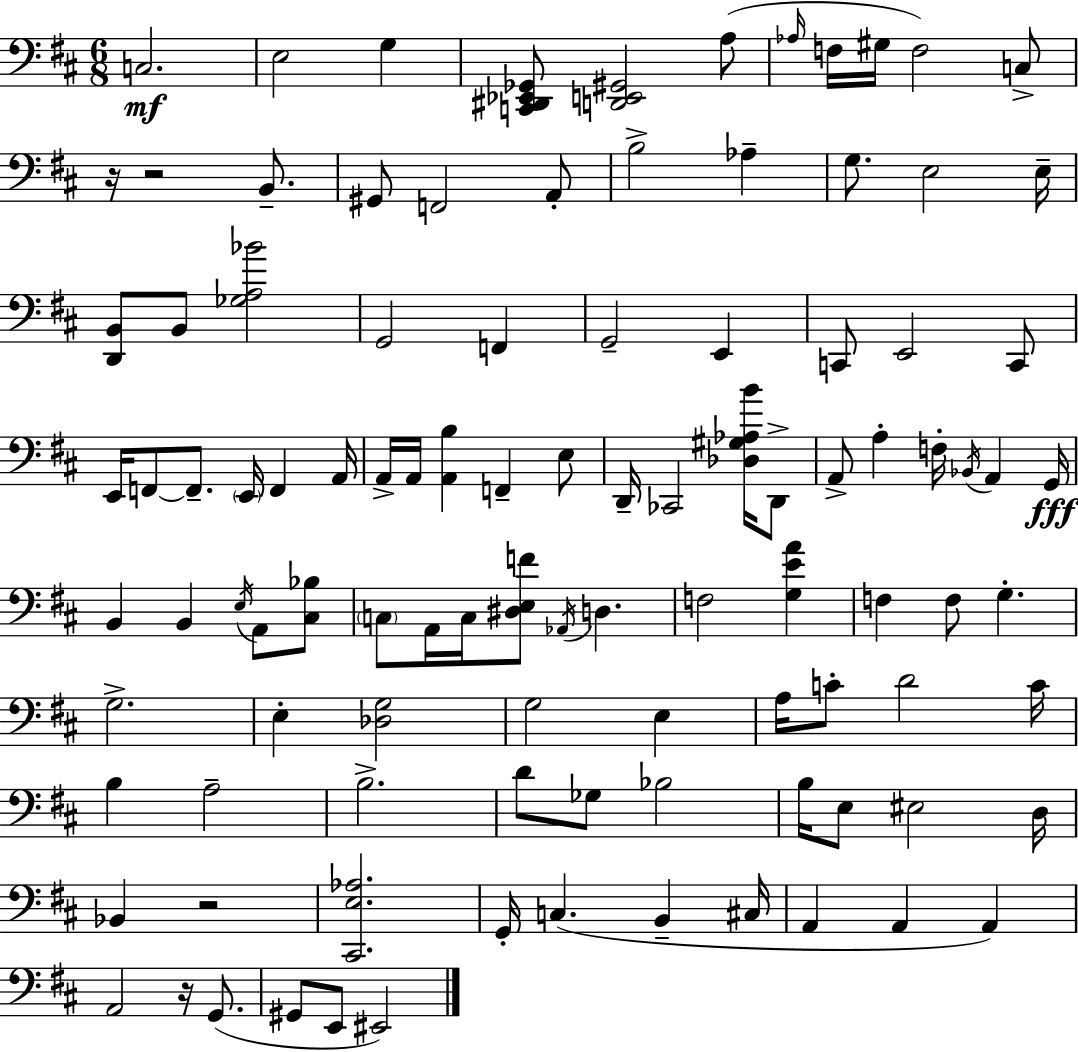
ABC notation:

X:1
T:
M:6/8
L:1/8
K:D clef=bass
!mf!=C,6 | E,4 G,2 | [=C,,^D,,_E,,_G,,] [=D,,=E,,^G,,]4 (A, | {_A,/2} =F,/2 ^G,/2 =F,4) !accent!=C, |
z/2 z4 !tenuto!B,,3/2 | ^G,, =F,,4 .A,, | !accent!B,4 !tenuto!_A,2 | G,3/2 E,4 !tenuto!E,/2 |
[D,,B,,] B,, [_G,A,_B]4 | G,,4 =F,,2 | !tenuto!G,,4 E,,2 | =C,, E,,4 =C,, |
E,,/2 =F,,- !tenuto!=F,,3/2 E,,/2 =F,,2 A,,/2 | !accent!A,,/2 A,,/2 [A,,B,]2 !tenuto!=F,,2 E, | !tenuto!D,,/2 _C,,4 [_D,^G,_A,B]/2 !accent!=D,, | !accent!A,, .A,2 .=F,/2 {/_B,,/2} A,,2 !fff!G,,/2 |
B,,2 B,,2 {/E,/2} A,, [C,_B,] | =C, A,,/2 =C,/2 [^D,E,=F] {/_A,,/2} =D,3 | =F,4 [G,EA]2 | =F,2 =F, .G,3 |
!accent!G,6 | .E,2 [_D,G,]4 | G,4 E,2 | A,/2 .=C D4 =C/2 |
B,2 !tenuto!A,4 | !accent!B,6 | D _G, _B,4 | B,/2 E, ^E,4 D,/2 |
_B,,2 z4 | [C,,E,_A,]6 | .G,,/2 (=C,3 !tenuto!B,,2 ^C,/2 | A,,2 A,,2 A,,2) |
A,,4 z/2 (G,,3/2 | ^G,, E,, ^E,,4) |]